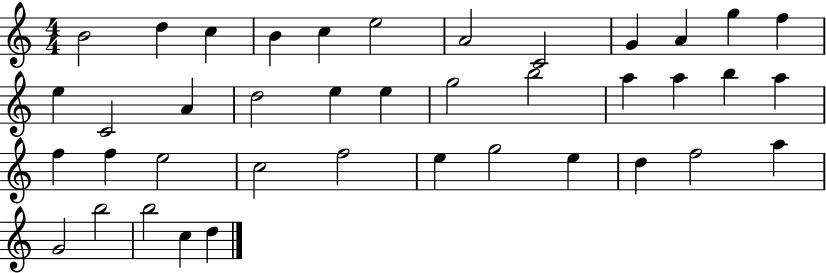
{
  \clef treble
  \numericTimeSignature
  \time 4/4
  \key c \major
  b'2 d''4 c''4 | b'4 c''4 e''2 | a'2 c'2 | g'4 a'4 g''4 f''4 | \break e''4 c'2 a'4 | d''2 e''4 e''4 | g''2 b''2 | a''4 a''4 b''4 a''4 | \break f''4 f''4 e''2 | c''2 f''2 | e''4 g''2 e''4 | d''4 f''2 a''4 | \break g'2 b''2 | b''2 c''4 d''4 | \bar "|."
}